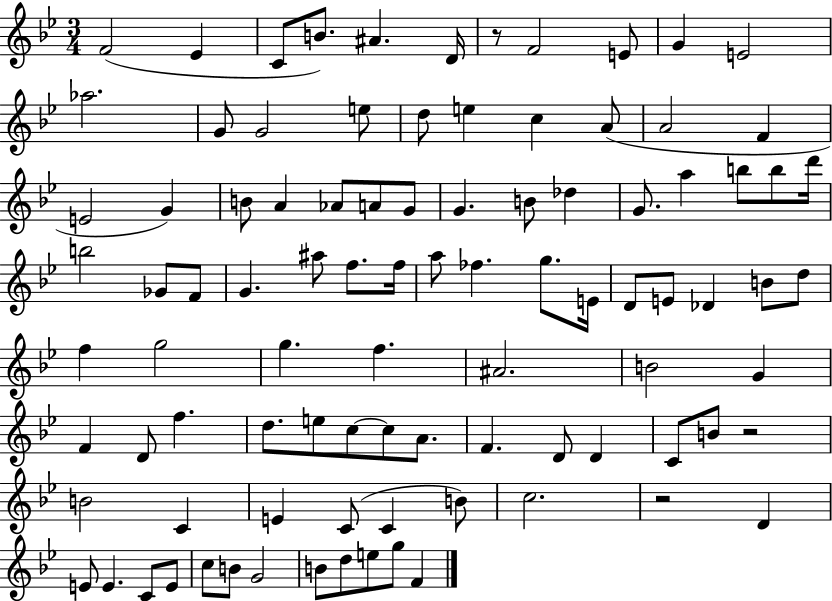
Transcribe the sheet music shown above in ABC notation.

X:1
T:
M:3/4
L:1/8
K:Bb
(F4 E2 | C =B3/2) ^A3 D/2 | z F4 =E | G2 =E4 |
_a6 | G G4 =e | d =e2 c2 (A | A4 F2 |
=E4 G2) | =B A2 _A =A G | G3 =B _d2 | G3/2 a2 =b =b d'/2 |
=b4 _G F | G3 ^a f3/2 f/2 | a _f3 g3/2 =E/2 | D =E _D2 =B =d |
f2 g4 | g3 f3 | ^A6 | =B4 G2 |
F2 D f3 | d3/2 =e c- c A3/2 | F3 D D2 | C =B z4 |
=B4 C2 | =E2 (C C2 =B) | c6 | z4 D2 |
=E =E3 C =E | c =B G4 | =B d =e g F2 |]